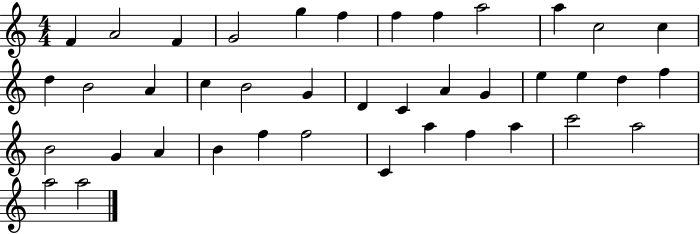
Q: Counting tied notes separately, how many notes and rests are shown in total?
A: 40